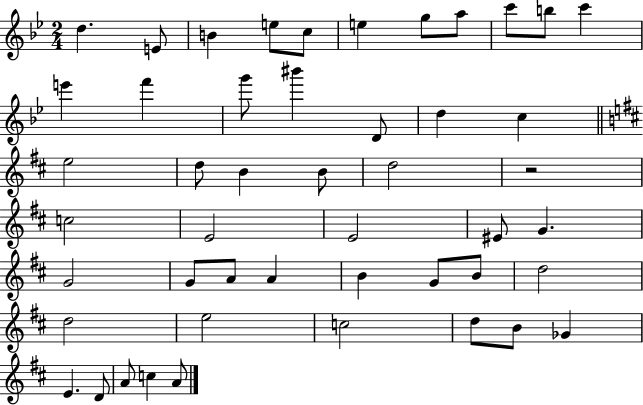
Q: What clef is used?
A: treble